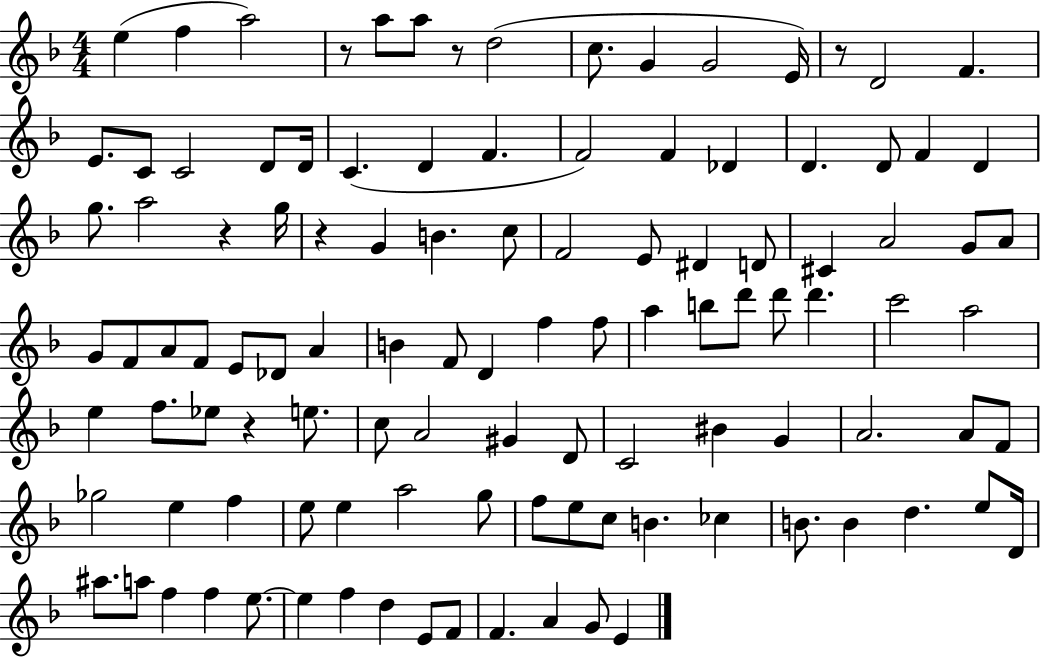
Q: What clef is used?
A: treble